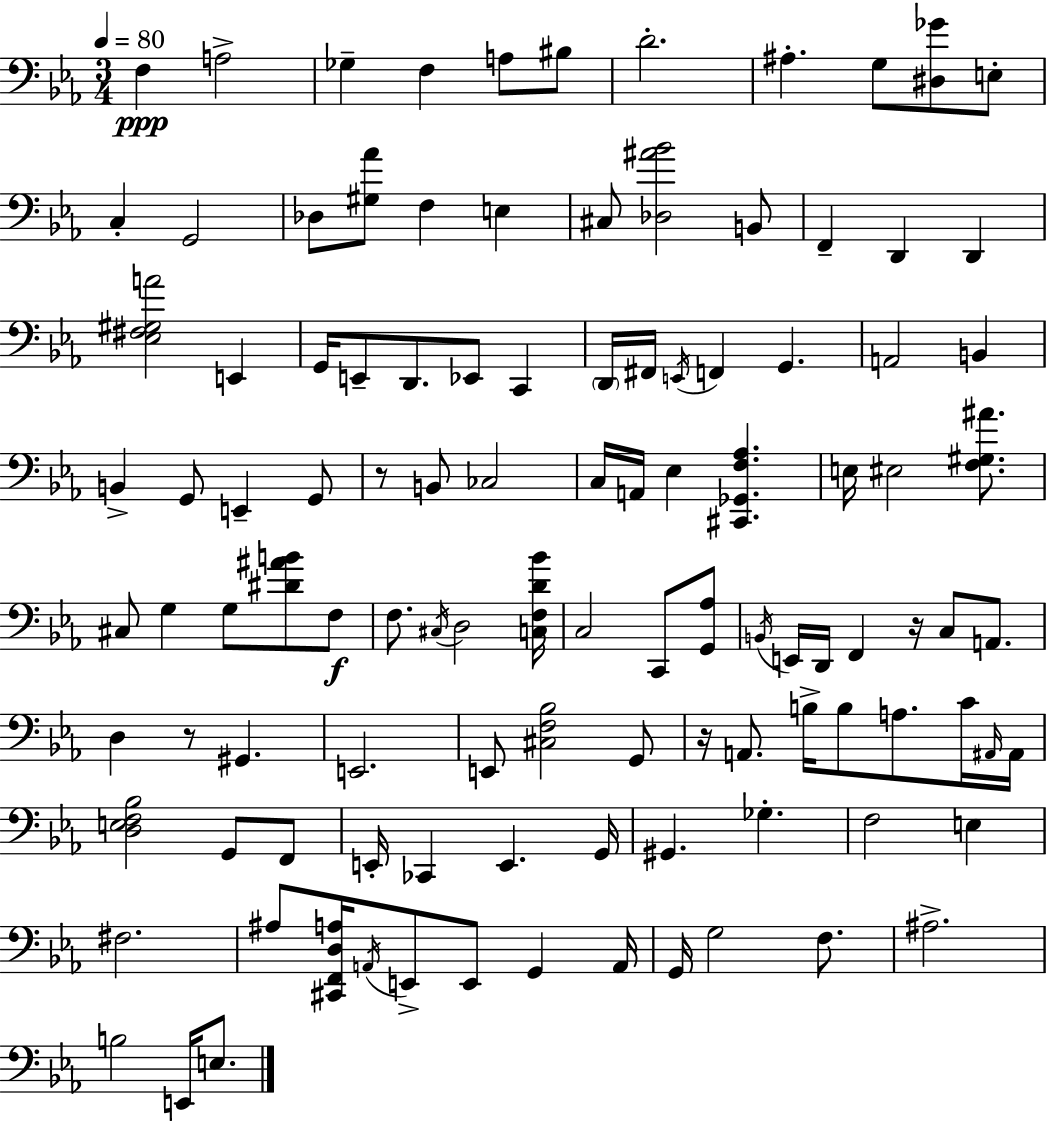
X:1
T:
M:3/4
L:1/8
Q:1/4=80
K:Cm clef=bass
!ppp!F,2 !accent!=A,4 | !tenuto!_G,2 F,2 =A, ^B, | .D6 | .^A,3 G, [^D,_G] .=E, |
.C,2 G,,4 | _D, [^G,A] F,2 =E,2 | ^C, [_D,^AB]4 =B,, | !tenuto!F,,2 D,,2 D,,2 |
[E,^F,^G,=A]4 =E,,2 | G,,/2 !tenuto!=E,, D,,3/2 _E,, C,,2 | D,,/2 ^F,,/2 {/=E,,/2} =F,,2 G,,3 | =A,,4 =B,,2 |
!accent!=B,,2 G,, !tenuto!=E,,2 G,, | z =B,, _C,4 | C,/2 =A,,/2 E,2 [^C,,_G,,F,_A,]3 | =E,/2 ^E,4 [F,^G,^A]3/2 |
^C, G,2 G, [^D^A=B] !f!F, | F,3/2 {/^C,/2} D,4 [=C,F,DB]/2 | C,4 C,, [G,,A,] | {/=B,,/2} =E,,/2 D,,/2 F,,2 z/2 C, =A,,3/2 |
D,2 z ^G,,3 | =E,,6 | =E,, [^C,F,B,]4 G,, | z/2 =A,,3/2 !accent!=B,/2 =B, =A,3/2 C/2 {^A,,/2} ^A,,/2 |
[D,=E,F,B,]4 G,, F,, | .=E,,/2 _C,,2 =E,,3 G,,/2 | ^G,,3 ._G,3 | F,4 =E,2 |
^F,6 | ^A, [^C,,F,,D,=A,]/2 {/=A,,/2} !accent!=E,, =E,, G,,2 =A,,/2 | G,,/2 G,4 F,3/2 | !accent!^A,6 |
=B,4 =E,,/2 =E,3/2 |]